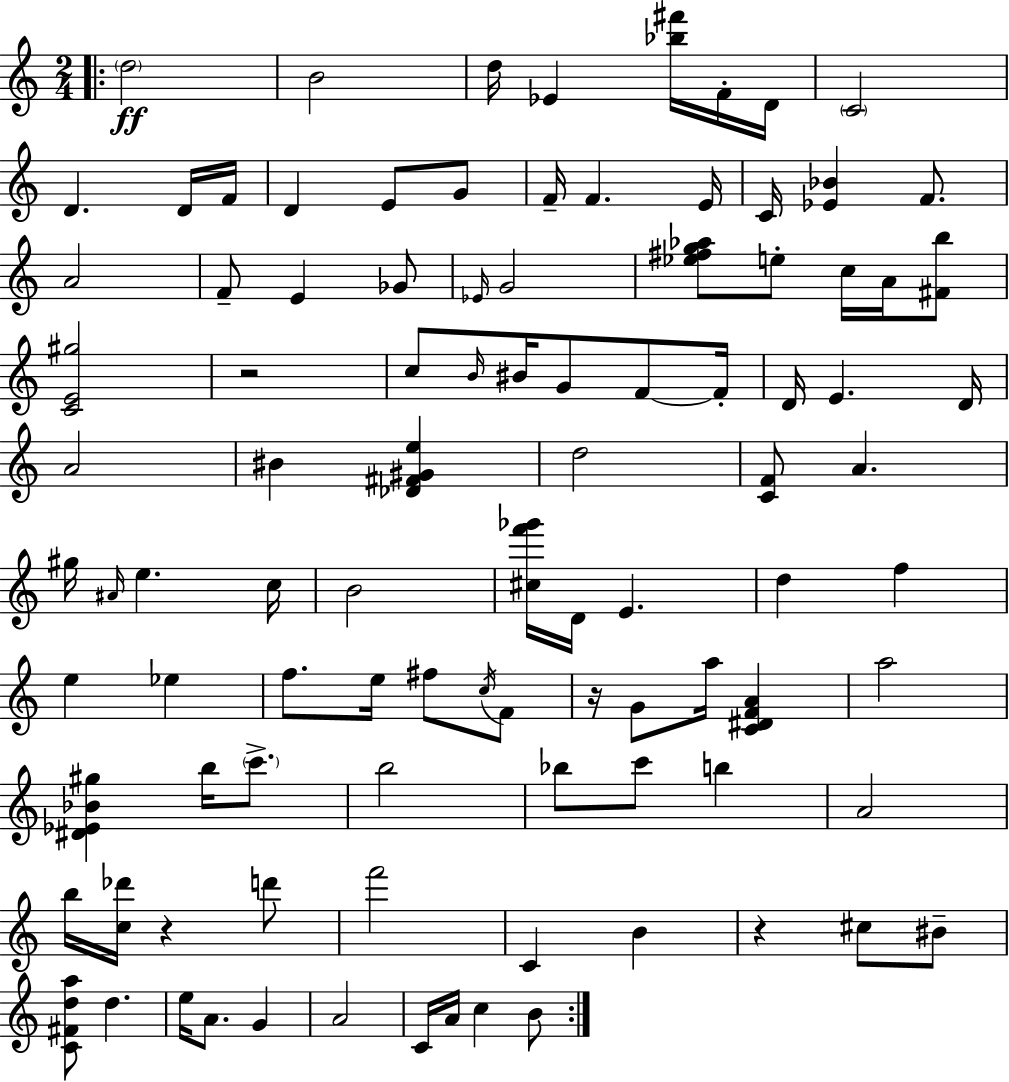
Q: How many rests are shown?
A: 4